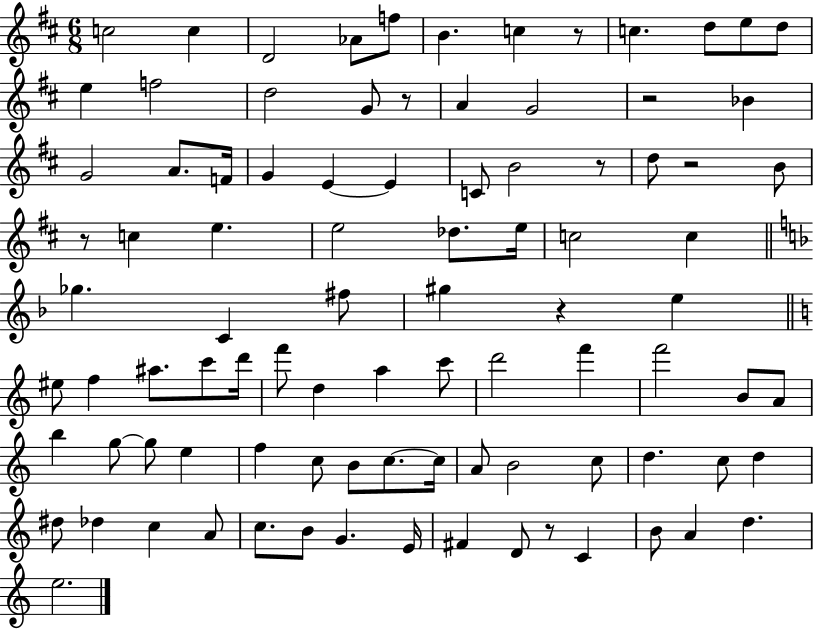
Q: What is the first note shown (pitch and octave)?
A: C5